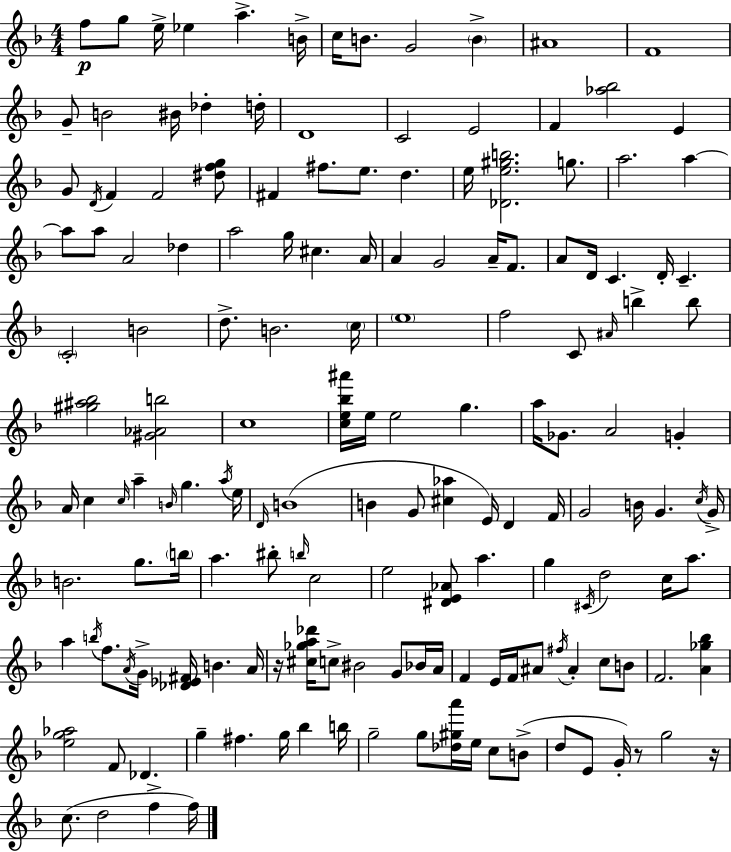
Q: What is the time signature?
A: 4/4